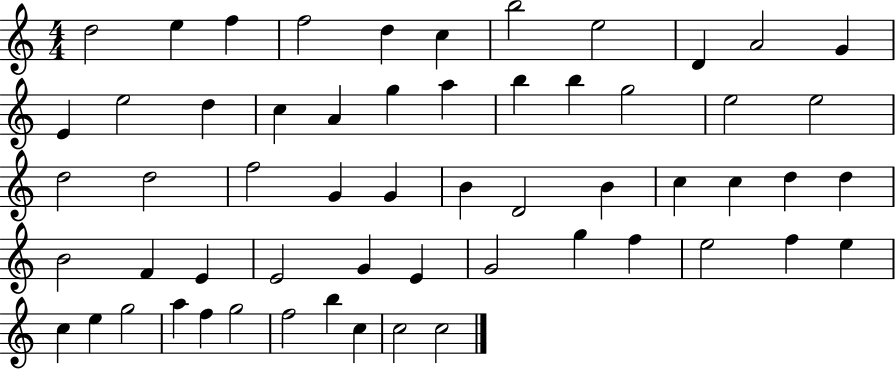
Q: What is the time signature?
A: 4/4